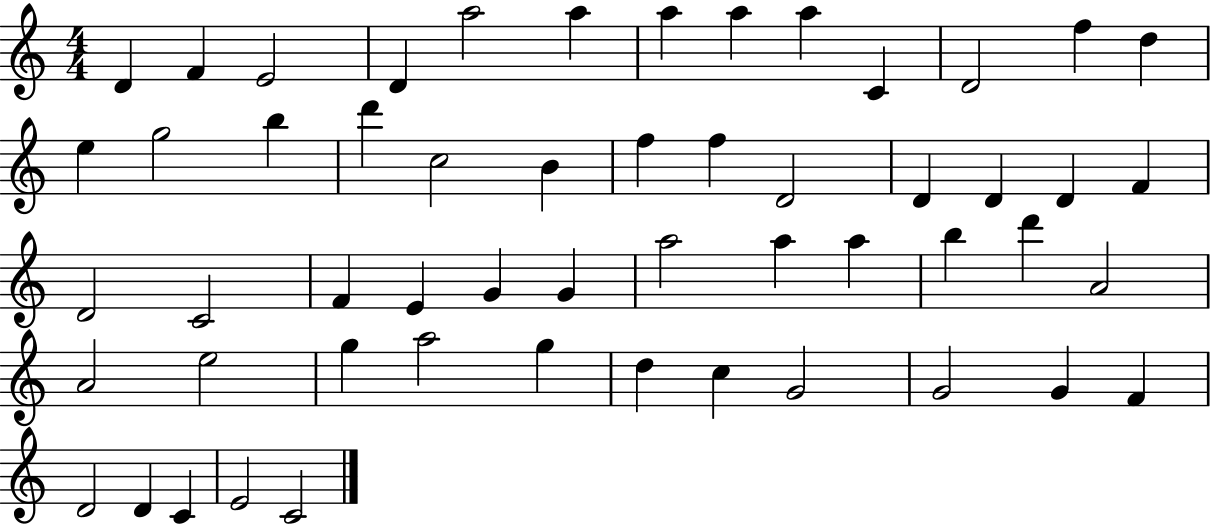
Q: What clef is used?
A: treble